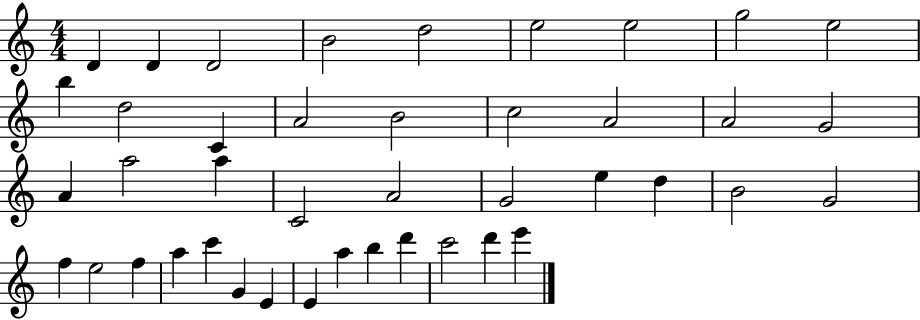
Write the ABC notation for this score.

X:1
T:
M:4/4
L:1/8
K:C
D2 D2 D4 | B4 d4 | e4 e4 | g4 e4 |
b2 d4 C2 | A4 B4 | c4 A4 | A4 G4 |
A2 a4 a2 | C4 A4 | G4 e2 d2 | B4 G4 |
f2 e4 f2 | a2 c'2 G2 E2 | E2 a2 b2 d'2 | c'4 d'2 e'2 |]